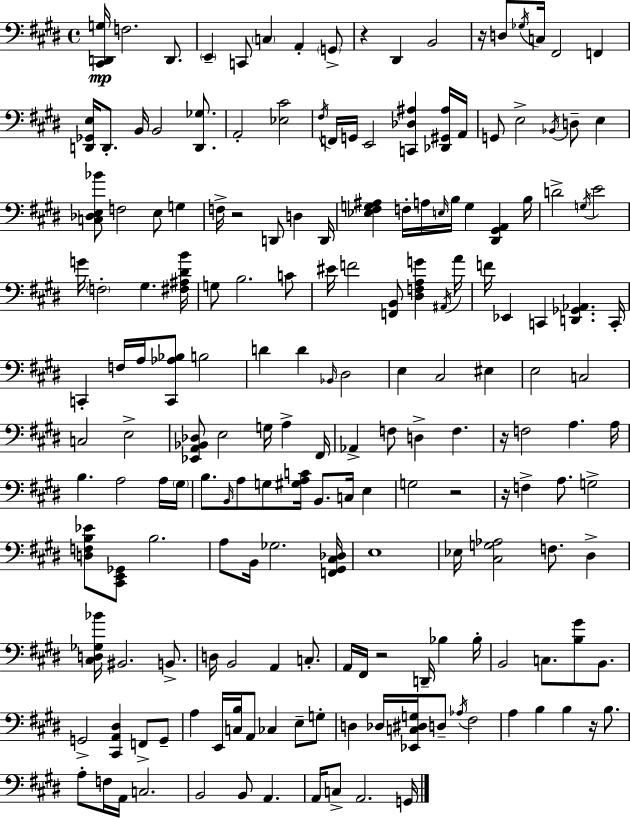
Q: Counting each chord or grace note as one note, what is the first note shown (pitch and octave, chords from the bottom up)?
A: [C#2,D2,G3]